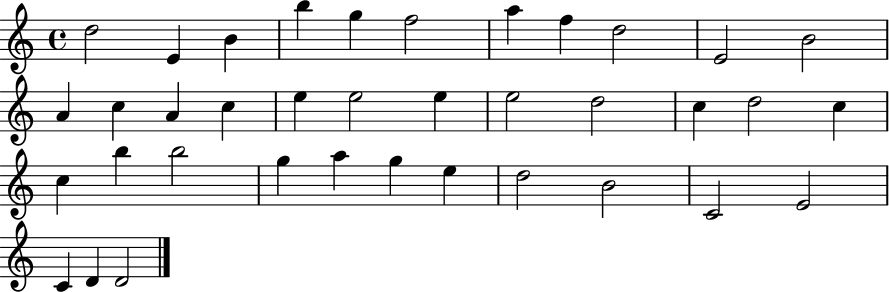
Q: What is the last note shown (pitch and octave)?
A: D4